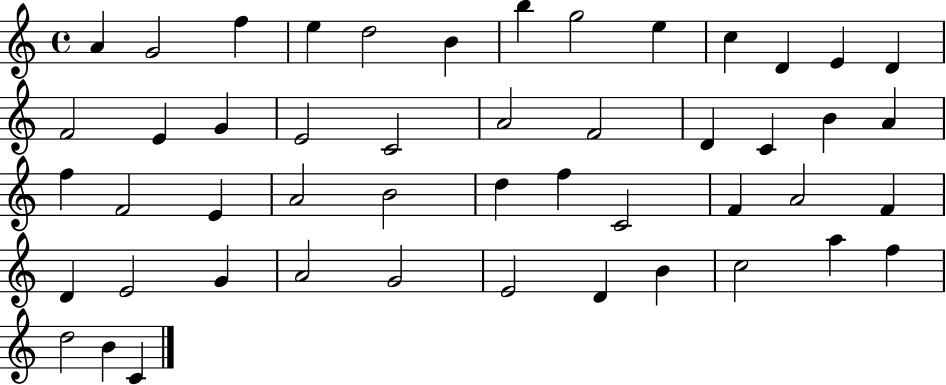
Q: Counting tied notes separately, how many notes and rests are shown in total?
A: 49